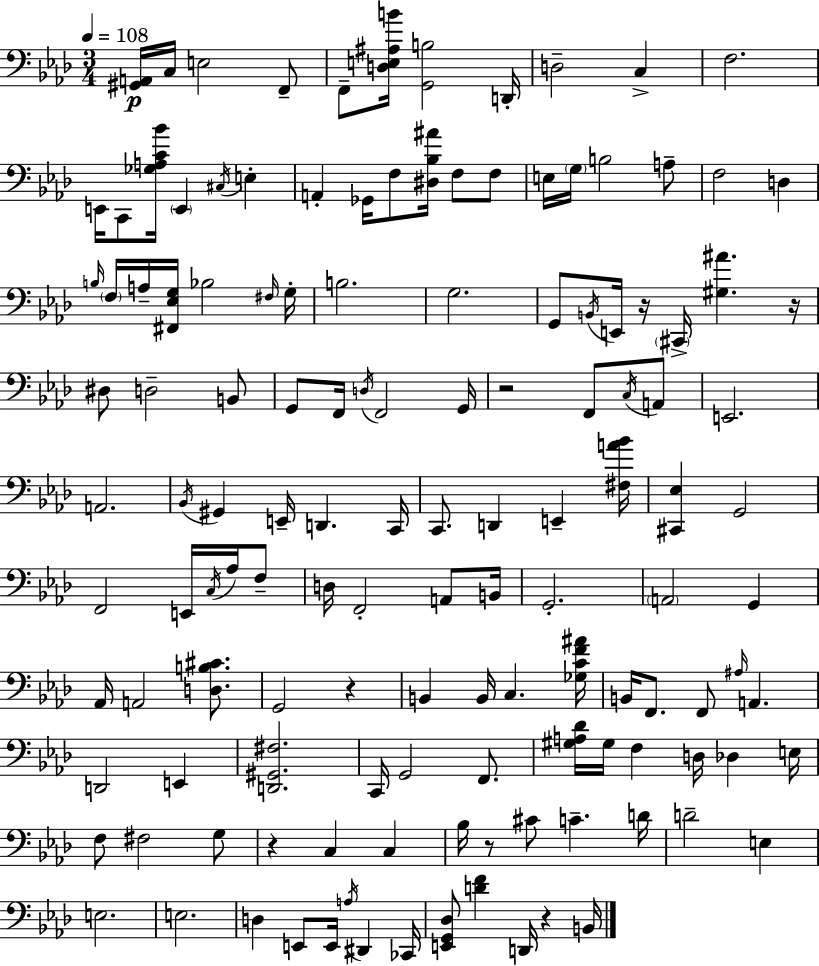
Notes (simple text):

[G#2,A2]/s C3/s E3/h F2/e F2/e [D3,E3,A#3,B4]/s [G2,B3]/h D2/s D3/h C3/q F3/h. E2/s C2/e [Gb3,A3,C4,Bb4]/s E2/q {C#3/s} E3/q A2/q Gb2/s F3/e [D#3,Bb3,A#4]/s F3/e F3/e E3/s G3/s B3/h A3/e F3/h D3/q {B3/s} F3/s A3/s [F#2,Eb3,G3]/s Bb3/h {F#3/s} G3/s B3/h. G3/h. G2/e {B2/s} E2/s R/s C#2/s [G#3,A#4]/q. R/s D#3/e D3/h B2/e G2/e F2/s {D3/s} F2/h G2/s R/h F2/e {C3/s} A2/e E2/h. A2/h. {Bb2/s} G#2/q E2/s D2/q. C2/s C2/e. D2/q E2/q [F#3,A4,Bb4]/s [C#2,Eb3]/q G2/h F2/h E2/s {C3/s} Ab3/s F3/e D3/s F2/h A2/e B2/s G2/h. A2/h G2/q Ab2/s A2/h [D3,B3,C#4]/e. G2/h R/q B2/q B2/s C3/q. [Gb3,C4,F4,A#4]/s B2/s F2/e. F2/e {A#3/s} A2/q. D2/h E2/q [D2,G#2,F#3]/h. C2/s G2/h F2/e. [G#3,A3,Db4]/s G#3/s F3/q D3/s Db3/q E3/s F3/e F#3/h G3/e R/q C3/q C3/q Bb3/s R/e C#4/e C4/q. D4/s D4/h E3/q E3/h. E3/h. D3/q E2/e E2/s {A3/s} D#2/q Cb2/s [E2,G2,Db3]/e [D4,F4]/q D2/s R/q B2/s